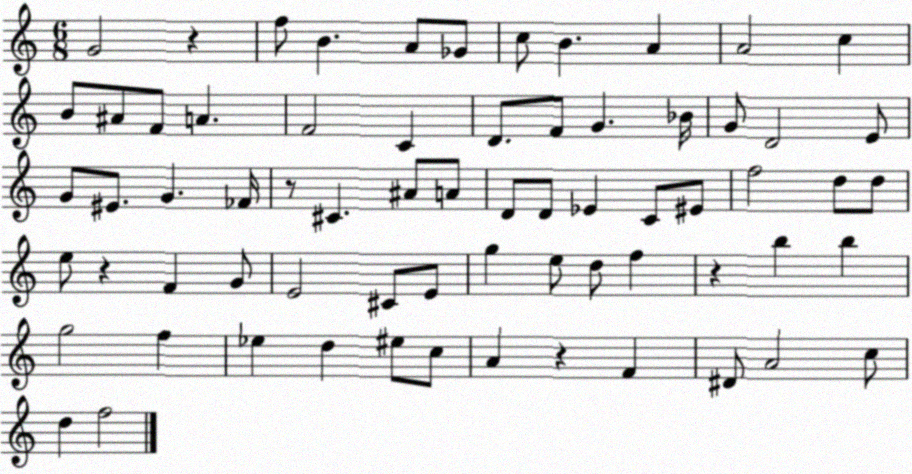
X:1
T:
M:6/8
L:1/8
K:C
G4 z2 | f B3 A _G | c B3 A2 | A4 c2 |
B ^A F =A3 | F4 C2 | D3/2 F G3 _B/2 | G D4 E |
G ^E3/2 G3 _F/2 | z ^C3 ^A =A | D D _E2 C ^E | f4 d d |
e z2 F2 G | E4 ^C E | g2 e d f2 | z2 b2 b2 |
g4 f2 | _e2 d2 ^e c | A2 z2 F2 | ^D A4 c |
d2 f4 |]